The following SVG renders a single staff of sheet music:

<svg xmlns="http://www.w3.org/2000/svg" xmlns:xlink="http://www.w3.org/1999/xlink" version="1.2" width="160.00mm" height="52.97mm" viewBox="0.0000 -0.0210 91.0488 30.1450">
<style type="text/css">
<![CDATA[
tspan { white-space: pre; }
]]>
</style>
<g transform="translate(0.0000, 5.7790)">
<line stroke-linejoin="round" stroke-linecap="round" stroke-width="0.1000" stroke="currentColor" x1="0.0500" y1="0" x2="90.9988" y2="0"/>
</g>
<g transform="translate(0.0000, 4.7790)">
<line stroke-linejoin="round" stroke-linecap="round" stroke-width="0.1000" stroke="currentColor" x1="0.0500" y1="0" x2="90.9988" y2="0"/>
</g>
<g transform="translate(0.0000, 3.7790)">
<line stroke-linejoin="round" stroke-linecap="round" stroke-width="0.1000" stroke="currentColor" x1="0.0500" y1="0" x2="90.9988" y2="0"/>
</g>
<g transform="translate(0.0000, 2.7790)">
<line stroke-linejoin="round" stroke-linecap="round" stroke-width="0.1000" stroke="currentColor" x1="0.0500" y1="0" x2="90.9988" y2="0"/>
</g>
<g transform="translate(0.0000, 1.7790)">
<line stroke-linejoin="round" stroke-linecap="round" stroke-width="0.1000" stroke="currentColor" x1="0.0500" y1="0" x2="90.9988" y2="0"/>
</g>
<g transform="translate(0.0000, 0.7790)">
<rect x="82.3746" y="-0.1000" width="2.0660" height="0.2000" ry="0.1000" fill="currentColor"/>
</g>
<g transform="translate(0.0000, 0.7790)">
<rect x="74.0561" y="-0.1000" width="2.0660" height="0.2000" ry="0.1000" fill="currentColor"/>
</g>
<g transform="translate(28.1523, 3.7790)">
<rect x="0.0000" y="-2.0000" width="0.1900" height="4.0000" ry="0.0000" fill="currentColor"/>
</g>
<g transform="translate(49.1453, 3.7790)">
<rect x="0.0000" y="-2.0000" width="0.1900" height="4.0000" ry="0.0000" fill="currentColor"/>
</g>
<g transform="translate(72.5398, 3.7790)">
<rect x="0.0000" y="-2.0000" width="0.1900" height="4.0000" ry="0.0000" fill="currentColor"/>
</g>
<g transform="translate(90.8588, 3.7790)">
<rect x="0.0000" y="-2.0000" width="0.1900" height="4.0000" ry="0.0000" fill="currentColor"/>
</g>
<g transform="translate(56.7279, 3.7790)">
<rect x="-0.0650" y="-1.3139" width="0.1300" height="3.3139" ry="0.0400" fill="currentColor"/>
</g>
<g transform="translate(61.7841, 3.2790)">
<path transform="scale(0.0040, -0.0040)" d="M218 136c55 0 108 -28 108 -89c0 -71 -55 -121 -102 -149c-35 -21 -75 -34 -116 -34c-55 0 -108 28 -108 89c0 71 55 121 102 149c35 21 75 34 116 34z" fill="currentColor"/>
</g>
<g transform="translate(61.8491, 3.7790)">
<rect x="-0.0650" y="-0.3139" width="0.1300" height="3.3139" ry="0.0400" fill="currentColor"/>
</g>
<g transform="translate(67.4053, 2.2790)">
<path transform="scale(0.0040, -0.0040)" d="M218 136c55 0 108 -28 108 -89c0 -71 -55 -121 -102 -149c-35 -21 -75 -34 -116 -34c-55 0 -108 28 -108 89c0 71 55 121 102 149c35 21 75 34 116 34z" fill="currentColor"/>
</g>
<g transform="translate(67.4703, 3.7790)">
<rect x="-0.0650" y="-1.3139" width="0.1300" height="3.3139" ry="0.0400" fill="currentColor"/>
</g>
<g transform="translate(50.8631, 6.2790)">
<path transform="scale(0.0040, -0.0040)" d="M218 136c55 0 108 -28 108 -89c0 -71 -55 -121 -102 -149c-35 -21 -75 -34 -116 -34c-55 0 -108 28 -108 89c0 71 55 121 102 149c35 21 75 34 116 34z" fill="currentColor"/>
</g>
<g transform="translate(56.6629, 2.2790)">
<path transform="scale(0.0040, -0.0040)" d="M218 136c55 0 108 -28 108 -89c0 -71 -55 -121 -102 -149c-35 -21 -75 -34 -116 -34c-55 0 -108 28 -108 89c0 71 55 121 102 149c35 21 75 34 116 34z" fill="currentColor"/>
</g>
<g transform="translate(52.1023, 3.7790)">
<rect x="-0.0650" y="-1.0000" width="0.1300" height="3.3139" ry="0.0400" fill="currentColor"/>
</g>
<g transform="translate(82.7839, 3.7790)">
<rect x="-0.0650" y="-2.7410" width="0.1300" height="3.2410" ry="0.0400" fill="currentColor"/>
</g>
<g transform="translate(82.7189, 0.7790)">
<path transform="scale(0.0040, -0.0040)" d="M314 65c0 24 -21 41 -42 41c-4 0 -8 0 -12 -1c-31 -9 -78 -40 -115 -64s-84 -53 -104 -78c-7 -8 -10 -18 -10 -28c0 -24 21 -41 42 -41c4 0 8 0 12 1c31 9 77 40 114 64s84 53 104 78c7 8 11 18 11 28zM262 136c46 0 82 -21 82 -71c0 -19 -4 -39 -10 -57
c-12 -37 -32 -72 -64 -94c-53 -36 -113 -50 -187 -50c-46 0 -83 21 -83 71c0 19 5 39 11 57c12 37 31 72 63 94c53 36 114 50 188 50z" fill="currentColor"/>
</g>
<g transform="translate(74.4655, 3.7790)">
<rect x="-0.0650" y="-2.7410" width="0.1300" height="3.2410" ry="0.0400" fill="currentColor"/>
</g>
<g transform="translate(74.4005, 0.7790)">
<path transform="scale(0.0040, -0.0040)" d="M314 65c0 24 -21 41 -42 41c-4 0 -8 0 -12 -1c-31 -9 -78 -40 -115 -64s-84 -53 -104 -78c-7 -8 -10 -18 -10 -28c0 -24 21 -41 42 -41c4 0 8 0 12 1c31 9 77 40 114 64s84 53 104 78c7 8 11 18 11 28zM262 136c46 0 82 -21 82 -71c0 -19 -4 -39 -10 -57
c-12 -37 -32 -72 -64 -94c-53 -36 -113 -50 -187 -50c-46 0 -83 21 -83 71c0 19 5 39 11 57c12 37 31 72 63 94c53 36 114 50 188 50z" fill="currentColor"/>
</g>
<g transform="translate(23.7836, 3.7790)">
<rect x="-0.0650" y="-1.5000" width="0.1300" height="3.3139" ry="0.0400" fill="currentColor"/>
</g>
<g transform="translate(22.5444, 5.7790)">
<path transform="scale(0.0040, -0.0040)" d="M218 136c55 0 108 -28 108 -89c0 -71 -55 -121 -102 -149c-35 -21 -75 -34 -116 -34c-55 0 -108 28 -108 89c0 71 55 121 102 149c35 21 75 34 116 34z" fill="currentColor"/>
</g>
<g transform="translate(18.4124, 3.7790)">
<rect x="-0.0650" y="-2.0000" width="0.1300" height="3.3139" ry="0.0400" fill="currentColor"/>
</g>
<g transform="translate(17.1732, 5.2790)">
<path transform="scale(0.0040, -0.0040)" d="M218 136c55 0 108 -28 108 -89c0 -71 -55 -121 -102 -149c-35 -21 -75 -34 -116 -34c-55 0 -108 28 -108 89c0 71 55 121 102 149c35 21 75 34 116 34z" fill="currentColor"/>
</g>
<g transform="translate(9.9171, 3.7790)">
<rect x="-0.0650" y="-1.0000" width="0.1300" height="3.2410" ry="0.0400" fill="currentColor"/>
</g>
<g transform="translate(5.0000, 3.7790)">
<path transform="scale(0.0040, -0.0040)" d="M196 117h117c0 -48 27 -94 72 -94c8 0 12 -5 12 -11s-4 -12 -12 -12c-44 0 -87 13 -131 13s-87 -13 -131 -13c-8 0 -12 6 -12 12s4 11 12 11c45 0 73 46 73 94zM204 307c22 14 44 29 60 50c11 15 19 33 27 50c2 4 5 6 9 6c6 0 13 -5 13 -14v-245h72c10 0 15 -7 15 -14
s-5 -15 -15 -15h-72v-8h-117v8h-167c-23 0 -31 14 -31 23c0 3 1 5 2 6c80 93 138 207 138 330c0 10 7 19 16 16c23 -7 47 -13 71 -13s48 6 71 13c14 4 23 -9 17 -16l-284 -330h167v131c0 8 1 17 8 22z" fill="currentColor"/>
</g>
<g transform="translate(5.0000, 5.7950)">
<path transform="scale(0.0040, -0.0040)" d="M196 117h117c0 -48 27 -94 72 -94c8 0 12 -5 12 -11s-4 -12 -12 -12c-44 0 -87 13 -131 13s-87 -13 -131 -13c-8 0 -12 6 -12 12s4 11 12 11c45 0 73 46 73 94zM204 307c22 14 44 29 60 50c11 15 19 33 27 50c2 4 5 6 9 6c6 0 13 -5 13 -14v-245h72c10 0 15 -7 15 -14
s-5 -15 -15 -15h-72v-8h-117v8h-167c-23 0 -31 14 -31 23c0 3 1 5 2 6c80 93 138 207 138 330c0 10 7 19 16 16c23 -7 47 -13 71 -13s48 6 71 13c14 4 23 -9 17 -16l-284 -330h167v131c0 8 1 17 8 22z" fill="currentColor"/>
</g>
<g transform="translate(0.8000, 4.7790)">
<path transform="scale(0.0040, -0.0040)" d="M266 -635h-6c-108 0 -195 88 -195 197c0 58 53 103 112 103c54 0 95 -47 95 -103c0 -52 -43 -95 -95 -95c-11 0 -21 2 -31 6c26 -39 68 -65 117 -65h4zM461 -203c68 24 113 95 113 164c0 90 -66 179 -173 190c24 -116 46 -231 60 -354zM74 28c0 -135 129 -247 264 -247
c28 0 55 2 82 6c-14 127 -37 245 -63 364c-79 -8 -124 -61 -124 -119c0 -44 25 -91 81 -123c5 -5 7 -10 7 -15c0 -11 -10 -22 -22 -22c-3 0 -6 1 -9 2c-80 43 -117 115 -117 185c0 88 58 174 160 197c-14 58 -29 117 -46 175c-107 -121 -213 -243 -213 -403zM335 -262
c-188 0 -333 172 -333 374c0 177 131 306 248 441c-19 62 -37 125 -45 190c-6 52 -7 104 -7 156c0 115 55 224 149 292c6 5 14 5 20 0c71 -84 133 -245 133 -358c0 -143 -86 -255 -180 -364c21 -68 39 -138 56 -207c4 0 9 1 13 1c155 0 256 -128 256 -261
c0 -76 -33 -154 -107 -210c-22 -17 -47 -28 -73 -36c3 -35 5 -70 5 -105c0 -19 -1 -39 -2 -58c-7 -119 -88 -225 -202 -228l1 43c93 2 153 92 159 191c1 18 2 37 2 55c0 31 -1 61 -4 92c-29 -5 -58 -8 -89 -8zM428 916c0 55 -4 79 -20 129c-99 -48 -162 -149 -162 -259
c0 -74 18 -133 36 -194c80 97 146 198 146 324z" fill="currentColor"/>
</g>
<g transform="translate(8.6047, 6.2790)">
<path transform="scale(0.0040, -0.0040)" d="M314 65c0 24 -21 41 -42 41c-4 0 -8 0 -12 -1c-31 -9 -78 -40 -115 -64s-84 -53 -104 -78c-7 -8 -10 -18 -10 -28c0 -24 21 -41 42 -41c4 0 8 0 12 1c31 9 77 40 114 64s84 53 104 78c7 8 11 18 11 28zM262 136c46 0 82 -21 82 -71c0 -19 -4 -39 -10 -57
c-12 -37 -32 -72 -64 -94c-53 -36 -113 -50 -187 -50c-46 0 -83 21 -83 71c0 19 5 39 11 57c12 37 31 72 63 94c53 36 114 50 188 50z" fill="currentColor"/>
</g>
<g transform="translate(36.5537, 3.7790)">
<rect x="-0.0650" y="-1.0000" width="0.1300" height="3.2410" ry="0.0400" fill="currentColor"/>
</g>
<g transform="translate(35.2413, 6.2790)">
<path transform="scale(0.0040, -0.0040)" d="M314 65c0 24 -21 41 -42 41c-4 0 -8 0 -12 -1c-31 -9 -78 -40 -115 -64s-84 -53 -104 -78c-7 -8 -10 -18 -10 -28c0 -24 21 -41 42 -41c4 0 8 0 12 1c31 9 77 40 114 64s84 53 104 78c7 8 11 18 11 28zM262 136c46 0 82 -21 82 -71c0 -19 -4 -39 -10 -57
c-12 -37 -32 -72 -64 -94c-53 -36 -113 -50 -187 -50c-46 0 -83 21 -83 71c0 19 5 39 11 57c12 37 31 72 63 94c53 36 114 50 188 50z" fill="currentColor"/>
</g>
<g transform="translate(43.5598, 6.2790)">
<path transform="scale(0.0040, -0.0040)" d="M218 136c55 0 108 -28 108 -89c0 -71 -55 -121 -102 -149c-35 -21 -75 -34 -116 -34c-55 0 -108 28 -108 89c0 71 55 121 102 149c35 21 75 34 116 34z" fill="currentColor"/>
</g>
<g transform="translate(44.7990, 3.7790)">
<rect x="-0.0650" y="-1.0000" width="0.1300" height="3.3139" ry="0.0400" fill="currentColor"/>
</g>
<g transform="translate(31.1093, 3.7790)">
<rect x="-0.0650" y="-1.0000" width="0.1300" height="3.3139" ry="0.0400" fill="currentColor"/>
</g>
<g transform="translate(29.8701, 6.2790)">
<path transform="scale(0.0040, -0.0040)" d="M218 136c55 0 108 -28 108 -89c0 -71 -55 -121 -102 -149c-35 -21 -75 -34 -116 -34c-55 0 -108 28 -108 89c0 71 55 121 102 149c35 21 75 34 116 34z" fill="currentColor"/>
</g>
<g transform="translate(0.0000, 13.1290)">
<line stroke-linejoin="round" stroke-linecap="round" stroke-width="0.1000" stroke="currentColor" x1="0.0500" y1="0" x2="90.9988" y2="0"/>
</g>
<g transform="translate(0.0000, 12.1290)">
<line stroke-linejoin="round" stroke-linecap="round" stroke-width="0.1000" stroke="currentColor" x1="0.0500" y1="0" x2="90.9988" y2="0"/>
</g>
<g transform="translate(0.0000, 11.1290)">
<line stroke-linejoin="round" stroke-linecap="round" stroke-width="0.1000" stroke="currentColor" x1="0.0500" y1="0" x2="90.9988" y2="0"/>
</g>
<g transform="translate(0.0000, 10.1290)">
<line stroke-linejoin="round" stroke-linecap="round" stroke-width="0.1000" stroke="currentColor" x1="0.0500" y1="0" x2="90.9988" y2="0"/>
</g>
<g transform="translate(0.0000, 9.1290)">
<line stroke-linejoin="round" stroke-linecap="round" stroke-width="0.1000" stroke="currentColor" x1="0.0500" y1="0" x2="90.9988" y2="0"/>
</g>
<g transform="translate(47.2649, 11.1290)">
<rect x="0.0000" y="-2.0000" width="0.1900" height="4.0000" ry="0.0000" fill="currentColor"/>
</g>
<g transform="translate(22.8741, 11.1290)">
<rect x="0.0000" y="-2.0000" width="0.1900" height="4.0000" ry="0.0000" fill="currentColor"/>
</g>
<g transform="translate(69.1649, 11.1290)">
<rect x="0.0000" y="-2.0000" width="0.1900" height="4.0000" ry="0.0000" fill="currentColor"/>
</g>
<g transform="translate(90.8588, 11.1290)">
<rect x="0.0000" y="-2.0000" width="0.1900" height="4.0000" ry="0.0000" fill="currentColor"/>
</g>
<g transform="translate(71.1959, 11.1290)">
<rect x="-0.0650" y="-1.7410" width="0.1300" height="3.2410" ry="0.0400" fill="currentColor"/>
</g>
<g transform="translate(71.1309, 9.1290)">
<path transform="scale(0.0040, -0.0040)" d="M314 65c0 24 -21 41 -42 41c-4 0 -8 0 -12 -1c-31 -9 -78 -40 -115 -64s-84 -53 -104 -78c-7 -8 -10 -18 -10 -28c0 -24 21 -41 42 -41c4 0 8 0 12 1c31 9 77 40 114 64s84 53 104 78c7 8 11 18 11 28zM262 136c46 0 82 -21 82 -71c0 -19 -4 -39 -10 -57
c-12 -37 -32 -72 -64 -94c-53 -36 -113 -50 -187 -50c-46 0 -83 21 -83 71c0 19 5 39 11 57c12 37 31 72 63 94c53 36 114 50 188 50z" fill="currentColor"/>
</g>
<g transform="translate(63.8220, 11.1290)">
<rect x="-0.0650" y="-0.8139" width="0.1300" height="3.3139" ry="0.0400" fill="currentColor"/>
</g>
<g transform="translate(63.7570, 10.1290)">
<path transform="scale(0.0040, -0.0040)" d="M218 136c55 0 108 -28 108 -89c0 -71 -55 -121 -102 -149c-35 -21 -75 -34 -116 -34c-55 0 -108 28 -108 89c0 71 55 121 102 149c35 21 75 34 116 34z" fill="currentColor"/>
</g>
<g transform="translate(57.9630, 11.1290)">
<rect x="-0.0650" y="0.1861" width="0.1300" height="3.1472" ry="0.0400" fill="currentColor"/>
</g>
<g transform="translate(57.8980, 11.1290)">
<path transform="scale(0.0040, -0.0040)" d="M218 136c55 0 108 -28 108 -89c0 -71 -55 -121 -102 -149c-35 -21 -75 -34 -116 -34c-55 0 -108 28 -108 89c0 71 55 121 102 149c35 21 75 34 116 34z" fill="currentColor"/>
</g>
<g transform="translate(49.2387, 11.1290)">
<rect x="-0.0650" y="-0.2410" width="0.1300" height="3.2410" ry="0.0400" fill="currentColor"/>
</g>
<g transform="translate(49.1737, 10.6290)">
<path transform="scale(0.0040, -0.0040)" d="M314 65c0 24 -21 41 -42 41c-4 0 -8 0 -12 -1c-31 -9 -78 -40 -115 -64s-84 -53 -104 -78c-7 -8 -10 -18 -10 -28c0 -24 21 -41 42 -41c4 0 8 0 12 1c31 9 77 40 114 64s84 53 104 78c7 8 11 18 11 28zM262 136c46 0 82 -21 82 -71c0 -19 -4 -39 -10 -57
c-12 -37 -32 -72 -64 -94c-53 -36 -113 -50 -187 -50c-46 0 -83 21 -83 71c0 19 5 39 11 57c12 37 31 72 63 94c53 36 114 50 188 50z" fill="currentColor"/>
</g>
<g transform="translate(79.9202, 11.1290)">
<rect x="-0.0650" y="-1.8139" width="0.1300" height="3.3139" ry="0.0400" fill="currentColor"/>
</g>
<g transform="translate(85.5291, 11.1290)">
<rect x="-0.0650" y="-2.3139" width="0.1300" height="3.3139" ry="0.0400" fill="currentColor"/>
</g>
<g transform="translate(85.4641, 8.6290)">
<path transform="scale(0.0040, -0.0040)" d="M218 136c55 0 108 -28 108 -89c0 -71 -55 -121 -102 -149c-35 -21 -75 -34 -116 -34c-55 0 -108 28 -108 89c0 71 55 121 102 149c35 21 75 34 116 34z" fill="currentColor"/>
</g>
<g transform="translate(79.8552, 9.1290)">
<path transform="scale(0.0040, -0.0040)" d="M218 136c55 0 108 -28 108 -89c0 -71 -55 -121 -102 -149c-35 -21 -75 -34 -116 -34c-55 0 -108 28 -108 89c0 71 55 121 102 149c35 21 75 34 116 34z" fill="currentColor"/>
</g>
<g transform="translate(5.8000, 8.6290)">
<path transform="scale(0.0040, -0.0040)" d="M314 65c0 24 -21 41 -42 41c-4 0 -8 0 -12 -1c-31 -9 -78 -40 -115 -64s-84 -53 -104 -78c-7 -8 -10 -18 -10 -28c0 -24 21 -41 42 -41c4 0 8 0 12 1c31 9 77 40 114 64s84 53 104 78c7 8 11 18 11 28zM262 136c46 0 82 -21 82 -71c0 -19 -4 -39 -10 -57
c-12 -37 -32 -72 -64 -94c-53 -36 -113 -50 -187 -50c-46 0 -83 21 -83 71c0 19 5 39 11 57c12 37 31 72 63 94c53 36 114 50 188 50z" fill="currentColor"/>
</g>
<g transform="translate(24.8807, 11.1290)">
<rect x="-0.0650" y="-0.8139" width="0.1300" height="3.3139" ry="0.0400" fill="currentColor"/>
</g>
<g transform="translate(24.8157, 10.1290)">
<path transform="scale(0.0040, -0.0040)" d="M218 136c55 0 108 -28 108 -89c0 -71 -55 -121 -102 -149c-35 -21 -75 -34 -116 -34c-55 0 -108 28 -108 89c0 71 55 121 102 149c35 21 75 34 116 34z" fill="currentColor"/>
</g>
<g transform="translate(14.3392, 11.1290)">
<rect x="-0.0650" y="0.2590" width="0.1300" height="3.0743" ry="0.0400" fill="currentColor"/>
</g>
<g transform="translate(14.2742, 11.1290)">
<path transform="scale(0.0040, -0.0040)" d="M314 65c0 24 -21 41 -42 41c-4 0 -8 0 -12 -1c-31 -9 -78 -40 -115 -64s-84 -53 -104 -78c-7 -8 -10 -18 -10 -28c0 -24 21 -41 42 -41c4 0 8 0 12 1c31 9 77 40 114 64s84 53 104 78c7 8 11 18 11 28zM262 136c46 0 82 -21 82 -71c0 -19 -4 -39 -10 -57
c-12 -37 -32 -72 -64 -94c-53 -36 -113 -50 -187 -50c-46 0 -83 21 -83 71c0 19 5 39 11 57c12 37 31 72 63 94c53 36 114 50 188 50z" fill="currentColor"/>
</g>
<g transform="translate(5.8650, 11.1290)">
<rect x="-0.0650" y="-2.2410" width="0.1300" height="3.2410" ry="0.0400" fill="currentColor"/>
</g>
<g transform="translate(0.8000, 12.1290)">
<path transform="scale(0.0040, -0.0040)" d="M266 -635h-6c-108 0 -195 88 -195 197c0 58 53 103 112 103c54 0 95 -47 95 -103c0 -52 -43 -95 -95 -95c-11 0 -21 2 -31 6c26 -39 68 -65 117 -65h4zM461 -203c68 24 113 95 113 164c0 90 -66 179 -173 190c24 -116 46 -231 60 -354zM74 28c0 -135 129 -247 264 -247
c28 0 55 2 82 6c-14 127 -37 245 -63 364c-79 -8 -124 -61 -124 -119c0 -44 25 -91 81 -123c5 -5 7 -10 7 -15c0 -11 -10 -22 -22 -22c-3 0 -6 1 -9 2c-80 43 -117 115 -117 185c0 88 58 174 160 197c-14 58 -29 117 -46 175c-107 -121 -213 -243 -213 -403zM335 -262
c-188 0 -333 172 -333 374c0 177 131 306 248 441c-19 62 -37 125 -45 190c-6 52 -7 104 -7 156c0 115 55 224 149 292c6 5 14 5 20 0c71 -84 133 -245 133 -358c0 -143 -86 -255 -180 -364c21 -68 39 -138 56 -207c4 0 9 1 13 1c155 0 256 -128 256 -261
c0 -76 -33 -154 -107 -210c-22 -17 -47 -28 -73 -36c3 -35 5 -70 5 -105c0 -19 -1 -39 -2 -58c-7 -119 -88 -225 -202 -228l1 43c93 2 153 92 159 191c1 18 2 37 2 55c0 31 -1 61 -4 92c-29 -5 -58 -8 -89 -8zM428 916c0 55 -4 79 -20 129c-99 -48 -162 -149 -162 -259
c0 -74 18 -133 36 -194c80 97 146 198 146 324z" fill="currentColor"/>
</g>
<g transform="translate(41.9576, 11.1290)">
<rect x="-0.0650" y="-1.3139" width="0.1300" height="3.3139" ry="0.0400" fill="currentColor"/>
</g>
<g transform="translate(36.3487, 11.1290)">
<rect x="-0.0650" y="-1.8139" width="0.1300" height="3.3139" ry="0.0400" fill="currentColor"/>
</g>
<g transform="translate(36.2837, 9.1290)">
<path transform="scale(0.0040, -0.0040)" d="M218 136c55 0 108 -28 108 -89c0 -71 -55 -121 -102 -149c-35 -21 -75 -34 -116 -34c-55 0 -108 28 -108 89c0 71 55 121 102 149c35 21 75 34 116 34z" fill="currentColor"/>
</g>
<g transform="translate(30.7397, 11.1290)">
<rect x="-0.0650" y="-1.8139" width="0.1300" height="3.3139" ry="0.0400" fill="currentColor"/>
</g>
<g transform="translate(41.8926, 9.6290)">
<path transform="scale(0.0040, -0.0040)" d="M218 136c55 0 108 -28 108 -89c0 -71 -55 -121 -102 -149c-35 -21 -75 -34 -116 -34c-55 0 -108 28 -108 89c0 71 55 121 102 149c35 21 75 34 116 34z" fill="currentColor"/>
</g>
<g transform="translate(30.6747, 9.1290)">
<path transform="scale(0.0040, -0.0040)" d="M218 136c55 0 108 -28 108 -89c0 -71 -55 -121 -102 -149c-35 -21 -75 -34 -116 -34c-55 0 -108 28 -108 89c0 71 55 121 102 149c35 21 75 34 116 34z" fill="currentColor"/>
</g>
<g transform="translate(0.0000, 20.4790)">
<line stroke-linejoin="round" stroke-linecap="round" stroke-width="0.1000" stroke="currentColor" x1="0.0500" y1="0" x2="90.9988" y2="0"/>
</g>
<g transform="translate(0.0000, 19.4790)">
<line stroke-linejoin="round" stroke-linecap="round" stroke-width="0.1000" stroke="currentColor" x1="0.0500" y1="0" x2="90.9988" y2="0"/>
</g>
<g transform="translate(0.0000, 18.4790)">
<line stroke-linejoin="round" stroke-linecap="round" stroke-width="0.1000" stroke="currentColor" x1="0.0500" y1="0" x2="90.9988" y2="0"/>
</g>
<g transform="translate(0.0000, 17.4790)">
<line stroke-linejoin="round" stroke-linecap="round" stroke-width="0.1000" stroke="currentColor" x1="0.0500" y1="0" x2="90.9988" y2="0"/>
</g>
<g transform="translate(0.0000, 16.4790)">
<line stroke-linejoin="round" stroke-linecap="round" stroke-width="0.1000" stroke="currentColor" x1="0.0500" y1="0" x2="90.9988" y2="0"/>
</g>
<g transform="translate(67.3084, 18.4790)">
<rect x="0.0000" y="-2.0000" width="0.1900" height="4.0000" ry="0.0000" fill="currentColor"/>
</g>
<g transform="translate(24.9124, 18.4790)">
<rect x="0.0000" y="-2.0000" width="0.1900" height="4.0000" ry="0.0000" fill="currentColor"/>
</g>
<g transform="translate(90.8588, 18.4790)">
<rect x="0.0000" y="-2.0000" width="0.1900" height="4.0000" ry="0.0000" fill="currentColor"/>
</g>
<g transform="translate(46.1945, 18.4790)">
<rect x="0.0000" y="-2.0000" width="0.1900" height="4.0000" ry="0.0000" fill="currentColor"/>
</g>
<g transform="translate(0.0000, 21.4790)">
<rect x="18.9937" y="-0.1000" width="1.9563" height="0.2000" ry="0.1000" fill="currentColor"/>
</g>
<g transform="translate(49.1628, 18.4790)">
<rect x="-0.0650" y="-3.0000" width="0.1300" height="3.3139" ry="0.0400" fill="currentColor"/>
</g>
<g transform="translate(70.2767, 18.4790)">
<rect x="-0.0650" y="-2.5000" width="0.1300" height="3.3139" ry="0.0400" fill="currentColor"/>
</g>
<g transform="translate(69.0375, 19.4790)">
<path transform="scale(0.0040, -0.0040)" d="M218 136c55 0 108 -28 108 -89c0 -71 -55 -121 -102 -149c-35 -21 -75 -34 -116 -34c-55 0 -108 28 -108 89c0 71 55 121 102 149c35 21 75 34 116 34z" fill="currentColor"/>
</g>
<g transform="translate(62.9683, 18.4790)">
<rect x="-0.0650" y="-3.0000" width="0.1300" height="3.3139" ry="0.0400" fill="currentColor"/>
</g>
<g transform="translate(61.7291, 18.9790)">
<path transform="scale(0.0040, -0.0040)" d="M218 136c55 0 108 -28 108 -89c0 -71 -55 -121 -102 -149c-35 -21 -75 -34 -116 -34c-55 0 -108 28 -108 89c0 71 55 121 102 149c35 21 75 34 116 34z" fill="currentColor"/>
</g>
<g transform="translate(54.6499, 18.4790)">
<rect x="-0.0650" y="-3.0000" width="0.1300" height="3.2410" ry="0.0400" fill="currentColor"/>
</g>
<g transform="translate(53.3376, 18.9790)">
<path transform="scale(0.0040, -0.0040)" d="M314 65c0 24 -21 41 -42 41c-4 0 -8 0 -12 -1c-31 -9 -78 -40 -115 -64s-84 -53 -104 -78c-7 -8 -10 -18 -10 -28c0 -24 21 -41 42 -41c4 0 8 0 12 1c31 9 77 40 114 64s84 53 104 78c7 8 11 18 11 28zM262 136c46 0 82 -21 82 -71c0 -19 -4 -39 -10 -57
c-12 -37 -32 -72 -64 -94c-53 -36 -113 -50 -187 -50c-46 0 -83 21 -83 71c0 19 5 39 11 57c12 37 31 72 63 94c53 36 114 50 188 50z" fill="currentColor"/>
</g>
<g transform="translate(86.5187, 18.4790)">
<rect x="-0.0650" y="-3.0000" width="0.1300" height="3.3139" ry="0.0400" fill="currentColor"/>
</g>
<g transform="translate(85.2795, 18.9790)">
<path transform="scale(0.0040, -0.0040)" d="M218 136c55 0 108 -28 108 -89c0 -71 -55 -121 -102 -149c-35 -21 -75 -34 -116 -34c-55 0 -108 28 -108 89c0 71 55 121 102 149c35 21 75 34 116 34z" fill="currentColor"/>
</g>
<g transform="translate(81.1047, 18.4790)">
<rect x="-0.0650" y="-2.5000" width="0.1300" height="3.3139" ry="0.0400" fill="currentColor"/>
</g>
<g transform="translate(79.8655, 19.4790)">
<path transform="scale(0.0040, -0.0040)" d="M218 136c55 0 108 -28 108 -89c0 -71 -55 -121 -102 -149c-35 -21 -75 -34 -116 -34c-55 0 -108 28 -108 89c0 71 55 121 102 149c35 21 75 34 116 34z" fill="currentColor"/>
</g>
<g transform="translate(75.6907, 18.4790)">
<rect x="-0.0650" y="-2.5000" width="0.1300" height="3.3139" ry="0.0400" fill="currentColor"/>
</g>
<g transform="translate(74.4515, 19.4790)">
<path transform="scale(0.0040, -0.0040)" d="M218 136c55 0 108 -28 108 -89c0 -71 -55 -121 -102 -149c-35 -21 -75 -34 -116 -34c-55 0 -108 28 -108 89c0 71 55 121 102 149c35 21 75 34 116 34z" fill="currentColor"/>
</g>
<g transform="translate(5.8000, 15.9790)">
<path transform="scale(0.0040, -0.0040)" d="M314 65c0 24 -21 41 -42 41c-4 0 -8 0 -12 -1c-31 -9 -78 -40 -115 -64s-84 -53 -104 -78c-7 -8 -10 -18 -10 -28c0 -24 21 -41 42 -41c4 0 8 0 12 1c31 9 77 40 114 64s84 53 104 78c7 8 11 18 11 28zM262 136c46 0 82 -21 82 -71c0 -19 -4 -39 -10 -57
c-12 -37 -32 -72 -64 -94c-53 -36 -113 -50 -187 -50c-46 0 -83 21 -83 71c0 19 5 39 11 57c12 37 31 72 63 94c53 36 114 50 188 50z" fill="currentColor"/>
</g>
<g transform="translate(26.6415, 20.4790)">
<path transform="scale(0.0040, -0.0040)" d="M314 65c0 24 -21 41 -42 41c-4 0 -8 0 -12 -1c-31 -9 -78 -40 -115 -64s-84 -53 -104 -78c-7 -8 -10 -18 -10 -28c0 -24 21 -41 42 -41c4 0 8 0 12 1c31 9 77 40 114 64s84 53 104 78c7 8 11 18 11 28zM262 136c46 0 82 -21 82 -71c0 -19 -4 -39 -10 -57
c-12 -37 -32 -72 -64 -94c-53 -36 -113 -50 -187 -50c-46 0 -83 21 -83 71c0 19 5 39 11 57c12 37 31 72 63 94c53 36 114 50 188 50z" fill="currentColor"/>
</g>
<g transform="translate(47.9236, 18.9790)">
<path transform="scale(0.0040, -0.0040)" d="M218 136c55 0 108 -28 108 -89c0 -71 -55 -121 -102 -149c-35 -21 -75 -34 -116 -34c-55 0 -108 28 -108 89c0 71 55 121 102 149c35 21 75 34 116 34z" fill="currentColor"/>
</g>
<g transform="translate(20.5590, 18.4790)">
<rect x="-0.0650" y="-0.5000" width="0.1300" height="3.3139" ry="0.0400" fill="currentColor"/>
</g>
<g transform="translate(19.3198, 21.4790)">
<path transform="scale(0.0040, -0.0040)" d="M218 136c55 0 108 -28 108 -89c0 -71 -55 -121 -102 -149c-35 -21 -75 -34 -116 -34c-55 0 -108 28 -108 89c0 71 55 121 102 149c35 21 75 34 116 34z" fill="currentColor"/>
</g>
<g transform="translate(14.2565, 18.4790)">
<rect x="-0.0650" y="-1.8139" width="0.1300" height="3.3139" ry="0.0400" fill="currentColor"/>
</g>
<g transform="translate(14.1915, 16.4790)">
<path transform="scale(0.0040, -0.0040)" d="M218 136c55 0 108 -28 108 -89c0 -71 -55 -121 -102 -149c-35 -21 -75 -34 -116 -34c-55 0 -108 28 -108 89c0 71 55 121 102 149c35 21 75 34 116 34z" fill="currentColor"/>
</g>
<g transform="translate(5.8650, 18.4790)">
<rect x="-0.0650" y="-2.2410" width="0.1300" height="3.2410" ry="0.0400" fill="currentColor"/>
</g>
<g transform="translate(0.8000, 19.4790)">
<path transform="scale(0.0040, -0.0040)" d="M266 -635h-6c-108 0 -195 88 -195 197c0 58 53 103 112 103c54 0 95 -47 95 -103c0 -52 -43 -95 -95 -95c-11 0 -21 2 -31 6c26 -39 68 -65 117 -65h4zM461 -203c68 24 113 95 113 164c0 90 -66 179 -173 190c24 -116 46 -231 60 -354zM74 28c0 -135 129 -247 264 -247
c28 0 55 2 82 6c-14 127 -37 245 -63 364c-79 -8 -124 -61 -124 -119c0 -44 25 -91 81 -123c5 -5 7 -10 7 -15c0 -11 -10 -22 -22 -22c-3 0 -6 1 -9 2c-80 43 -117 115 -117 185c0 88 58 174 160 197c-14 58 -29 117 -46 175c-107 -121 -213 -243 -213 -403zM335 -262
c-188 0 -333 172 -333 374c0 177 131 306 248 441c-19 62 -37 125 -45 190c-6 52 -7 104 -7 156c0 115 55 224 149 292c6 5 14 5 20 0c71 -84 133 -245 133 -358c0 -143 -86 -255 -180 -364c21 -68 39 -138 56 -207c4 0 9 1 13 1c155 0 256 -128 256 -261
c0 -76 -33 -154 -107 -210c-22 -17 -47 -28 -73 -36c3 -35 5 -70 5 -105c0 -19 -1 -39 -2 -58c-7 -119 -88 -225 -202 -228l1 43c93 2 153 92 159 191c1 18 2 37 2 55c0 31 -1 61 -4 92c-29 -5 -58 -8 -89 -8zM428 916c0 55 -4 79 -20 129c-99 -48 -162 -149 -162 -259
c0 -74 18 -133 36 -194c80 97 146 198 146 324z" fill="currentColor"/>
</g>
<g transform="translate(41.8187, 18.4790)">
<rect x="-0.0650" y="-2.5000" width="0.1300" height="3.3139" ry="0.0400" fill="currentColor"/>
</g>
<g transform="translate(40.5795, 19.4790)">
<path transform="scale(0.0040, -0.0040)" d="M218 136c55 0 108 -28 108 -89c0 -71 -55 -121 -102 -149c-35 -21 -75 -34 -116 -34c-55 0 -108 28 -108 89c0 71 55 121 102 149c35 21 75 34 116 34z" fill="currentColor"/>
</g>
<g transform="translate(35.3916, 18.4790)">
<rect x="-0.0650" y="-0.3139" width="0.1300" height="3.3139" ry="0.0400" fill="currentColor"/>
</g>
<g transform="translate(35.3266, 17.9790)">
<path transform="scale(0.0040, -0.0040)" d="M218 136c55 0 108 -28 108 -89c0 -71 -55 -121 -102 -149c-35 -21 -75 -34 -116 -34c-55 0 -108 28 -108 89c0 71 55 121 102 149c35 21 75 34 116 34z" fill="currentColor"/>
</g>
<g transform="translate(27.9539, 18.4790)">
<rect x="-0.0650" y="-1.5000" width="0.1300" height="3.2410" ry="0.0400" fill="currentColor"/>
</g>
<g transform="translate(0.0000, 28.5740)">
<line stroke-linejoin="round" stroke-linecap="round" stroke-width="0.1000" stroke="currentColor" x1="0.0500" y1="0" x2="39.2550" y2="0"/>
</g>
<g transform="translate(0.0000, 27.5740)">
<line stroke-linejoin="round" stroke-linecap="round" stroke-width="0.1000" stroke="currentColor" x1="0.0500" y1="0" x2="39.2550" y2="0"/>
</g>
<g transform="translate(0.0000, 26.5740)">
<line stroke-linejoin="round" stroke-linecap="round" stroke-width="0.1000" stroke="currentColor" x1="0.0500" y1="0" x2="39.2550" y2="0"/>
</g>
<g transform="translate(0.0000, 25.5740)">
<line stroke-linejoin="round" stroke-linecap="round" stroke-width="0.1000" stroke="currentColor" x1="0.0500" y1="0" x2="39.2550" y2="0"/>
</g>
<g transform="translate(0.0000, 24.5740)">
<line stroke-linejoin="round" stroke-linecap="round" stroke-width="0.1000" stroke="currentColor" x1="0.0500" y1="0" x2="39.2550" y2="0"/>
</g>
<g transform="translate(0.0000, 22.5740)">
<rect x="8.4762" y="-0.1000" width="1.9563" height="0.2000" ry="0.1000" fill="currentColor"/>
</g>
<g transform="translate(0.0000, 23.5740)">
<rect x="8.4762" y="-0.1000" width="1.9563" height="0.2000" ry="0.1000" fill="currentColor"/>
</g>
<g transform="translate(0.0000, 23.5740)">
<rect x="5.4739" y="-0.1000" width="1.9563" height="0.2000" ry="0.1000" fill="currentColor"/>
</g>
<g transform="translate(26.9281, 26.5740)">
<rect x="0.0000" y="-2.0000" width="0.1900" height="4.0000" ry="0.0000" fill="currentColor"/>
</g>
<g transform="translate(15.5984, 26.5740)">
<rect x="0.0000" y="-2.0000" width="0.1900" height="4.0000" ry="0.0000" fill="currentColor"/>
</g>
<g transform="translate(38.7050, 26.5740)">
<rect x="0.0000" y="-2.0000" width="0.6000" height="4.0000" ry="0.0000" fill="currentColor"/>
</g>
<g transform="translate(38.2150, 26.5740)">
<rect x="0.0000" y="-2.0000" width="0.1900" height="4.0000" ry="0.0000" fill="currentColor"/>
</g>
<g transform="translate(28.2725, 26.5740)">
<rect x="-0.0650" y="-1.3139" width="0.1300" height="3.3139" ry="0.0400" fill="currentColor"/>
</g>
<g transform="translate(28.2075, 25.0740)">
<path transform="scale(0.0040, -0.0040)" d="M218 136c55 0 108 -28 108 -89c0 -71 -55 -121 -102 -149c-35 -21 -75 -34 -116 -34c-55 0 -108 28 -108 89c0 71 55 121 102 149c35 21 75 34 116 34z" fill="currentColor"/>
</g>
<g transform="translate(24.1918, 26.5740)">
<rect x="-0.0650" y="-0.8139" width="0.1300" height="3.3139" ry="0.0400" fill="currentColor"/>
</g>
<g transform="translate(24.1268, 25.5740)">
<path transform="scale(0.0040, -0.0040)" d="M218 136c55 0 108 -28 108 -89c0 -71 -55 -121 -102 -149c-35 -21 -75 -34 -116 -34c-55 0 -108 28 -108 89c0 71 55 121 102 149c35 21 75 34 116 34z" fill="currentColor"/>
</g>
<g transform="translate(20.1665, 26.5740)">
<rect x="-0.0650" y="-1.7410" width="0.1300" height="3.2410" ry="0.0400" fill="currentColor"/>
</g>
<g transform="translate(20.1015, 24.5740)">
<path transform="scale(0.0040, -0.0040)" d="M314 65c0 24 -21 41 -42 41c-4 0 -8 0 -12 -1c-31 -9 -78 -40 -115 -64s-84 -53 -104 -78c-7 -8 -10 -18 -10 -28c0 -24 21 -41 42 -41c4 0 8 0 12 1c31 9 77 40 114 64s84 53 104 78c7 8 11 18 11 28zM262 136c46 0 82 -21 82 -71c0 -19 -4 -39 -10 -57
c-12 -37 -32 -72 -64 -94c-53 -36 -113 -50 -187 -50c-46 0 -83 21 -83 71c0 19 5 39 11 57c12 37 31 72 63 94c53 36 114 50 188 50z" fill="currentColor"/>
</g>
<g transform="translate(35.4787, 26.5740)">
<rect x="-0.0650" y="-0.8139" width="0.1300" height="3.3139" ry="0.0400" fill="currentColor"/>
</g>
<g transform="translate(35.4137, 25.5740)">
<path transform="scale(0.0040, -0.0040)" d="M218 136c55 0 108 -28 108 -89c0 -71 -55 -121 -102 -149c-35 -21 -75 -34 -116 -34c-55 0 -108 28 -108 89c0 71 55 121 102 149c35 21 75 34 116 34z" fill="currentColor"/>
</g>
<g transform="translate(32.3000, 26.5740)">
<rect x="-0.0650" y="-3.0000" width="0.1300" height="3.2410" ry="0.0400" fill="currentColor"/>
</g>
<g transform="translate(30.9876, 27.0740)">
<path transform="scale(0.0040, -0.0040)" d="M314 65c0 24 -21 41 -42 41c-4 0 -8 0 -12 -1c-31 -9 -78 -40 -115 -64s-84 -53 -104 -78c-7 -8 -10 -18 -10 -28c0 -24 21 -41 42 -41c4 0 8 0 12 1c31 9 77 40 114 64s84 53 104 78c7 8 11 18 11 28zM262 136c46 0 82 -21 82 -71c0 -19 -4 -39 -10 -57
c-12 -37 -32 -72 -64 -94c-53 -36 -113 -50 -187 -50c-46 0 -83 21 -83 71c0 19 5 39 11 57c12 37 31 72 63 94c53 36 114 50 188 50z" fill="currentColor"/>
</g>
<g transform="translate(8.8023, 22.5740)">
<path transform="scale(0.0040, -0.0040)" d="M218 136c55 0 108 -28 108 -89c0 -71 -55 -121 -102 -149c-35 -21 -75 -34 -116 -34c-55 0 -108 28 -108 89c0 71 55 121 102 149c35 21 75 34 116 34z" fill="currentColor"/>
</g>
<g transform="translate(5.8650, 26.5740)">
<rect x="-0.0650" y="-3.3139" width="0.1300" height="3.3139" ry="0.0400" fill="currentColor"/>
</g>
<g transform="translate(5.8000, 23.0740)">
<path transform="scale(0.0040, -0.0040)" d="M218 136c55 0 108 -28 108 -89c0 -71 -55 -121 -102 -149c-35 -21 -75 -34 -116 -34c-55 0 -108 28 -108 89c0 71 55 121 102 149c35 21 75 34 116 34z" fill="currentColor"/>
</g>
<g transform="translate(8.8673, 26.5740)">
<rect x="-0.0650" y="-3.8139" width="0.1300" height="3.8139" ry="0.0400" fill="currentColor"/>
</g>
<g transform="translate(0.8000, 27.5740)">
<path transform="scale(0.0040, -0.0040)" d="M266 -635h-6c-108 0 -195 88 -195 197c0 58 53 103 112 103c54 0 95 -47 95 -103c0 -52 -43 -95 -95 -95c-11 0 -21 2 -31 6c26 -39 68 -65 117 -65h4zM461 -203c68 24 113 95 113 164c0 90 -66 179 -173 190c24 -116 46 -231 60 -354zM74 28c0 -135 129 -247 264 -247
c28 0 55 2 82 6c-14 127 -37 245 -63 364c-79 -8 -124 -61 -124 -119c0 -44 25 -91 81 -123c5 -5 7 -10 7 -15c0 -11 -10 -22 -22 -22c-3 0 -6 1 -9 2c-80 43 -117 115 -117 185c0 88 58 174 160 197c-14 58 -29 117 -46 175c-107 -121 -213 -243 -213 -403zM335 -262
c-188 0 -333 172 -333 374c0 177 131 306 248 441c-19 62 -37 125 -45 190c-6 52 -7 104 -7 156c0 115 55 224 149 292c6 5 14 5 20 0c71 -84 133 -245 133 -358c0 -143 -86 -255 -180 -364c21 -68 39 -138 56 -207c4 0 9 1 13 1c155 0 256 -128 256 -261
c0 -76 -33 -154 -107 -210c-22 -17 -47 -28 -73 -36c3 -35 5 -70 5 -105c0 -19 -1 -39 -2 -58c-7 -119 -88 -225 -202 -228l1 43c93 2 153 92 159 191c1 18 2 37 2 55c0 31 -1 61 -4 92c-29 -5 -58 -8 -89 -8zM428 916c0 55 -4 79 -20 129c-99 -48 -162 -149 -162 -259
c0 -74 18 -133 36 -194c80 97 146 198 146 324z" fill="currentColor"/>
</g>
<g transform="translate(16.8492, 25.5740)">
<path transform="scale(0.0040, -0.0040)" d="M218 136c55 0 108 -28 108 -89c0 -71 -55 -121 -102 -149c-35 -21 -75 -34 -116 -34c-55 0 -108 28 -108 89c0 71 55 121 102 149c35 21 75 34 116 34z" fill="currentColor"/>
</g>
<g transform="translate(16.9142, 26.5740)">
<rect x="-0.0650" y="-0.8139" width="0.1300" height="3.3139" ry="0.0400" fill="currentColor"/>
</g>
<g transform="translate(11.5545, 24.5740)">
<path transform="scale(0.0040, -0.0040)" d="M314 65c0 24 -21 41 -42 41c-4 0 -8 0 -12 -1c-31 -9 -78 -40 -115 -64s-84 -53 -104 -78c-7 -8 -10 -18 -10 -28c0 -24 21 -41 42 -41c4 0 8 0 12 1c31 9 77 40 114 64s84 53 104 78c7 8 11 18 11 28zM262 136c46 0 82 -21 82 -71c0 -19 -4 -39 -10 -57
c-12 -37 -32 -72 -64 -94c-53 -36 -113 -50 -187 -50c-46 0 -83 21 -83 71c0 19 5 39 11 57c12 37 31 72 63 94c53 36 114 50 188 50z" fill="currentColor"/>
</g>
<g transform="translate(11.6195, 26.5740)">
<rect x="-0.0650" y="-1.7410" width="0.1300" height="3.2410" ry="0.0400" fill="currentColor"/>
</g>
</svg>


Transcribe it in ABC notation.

X:1
T:
M:4/4
L:1/8
K:C
D4 F2 E2 | D2 D4 D2 | D2 e2 c2 e2 | a4 a4 |
g4 B4 | d2 f2 f2 e2 | c4 B2 d2 | f4 f2 g2 |
g4 f2 C2 | E4 c2 G2 | A2 A4 A2 | G2 G2 G2 A2 |
b2 c'2 f4 | d2 f4 d2 | e2 A4 d2 |]